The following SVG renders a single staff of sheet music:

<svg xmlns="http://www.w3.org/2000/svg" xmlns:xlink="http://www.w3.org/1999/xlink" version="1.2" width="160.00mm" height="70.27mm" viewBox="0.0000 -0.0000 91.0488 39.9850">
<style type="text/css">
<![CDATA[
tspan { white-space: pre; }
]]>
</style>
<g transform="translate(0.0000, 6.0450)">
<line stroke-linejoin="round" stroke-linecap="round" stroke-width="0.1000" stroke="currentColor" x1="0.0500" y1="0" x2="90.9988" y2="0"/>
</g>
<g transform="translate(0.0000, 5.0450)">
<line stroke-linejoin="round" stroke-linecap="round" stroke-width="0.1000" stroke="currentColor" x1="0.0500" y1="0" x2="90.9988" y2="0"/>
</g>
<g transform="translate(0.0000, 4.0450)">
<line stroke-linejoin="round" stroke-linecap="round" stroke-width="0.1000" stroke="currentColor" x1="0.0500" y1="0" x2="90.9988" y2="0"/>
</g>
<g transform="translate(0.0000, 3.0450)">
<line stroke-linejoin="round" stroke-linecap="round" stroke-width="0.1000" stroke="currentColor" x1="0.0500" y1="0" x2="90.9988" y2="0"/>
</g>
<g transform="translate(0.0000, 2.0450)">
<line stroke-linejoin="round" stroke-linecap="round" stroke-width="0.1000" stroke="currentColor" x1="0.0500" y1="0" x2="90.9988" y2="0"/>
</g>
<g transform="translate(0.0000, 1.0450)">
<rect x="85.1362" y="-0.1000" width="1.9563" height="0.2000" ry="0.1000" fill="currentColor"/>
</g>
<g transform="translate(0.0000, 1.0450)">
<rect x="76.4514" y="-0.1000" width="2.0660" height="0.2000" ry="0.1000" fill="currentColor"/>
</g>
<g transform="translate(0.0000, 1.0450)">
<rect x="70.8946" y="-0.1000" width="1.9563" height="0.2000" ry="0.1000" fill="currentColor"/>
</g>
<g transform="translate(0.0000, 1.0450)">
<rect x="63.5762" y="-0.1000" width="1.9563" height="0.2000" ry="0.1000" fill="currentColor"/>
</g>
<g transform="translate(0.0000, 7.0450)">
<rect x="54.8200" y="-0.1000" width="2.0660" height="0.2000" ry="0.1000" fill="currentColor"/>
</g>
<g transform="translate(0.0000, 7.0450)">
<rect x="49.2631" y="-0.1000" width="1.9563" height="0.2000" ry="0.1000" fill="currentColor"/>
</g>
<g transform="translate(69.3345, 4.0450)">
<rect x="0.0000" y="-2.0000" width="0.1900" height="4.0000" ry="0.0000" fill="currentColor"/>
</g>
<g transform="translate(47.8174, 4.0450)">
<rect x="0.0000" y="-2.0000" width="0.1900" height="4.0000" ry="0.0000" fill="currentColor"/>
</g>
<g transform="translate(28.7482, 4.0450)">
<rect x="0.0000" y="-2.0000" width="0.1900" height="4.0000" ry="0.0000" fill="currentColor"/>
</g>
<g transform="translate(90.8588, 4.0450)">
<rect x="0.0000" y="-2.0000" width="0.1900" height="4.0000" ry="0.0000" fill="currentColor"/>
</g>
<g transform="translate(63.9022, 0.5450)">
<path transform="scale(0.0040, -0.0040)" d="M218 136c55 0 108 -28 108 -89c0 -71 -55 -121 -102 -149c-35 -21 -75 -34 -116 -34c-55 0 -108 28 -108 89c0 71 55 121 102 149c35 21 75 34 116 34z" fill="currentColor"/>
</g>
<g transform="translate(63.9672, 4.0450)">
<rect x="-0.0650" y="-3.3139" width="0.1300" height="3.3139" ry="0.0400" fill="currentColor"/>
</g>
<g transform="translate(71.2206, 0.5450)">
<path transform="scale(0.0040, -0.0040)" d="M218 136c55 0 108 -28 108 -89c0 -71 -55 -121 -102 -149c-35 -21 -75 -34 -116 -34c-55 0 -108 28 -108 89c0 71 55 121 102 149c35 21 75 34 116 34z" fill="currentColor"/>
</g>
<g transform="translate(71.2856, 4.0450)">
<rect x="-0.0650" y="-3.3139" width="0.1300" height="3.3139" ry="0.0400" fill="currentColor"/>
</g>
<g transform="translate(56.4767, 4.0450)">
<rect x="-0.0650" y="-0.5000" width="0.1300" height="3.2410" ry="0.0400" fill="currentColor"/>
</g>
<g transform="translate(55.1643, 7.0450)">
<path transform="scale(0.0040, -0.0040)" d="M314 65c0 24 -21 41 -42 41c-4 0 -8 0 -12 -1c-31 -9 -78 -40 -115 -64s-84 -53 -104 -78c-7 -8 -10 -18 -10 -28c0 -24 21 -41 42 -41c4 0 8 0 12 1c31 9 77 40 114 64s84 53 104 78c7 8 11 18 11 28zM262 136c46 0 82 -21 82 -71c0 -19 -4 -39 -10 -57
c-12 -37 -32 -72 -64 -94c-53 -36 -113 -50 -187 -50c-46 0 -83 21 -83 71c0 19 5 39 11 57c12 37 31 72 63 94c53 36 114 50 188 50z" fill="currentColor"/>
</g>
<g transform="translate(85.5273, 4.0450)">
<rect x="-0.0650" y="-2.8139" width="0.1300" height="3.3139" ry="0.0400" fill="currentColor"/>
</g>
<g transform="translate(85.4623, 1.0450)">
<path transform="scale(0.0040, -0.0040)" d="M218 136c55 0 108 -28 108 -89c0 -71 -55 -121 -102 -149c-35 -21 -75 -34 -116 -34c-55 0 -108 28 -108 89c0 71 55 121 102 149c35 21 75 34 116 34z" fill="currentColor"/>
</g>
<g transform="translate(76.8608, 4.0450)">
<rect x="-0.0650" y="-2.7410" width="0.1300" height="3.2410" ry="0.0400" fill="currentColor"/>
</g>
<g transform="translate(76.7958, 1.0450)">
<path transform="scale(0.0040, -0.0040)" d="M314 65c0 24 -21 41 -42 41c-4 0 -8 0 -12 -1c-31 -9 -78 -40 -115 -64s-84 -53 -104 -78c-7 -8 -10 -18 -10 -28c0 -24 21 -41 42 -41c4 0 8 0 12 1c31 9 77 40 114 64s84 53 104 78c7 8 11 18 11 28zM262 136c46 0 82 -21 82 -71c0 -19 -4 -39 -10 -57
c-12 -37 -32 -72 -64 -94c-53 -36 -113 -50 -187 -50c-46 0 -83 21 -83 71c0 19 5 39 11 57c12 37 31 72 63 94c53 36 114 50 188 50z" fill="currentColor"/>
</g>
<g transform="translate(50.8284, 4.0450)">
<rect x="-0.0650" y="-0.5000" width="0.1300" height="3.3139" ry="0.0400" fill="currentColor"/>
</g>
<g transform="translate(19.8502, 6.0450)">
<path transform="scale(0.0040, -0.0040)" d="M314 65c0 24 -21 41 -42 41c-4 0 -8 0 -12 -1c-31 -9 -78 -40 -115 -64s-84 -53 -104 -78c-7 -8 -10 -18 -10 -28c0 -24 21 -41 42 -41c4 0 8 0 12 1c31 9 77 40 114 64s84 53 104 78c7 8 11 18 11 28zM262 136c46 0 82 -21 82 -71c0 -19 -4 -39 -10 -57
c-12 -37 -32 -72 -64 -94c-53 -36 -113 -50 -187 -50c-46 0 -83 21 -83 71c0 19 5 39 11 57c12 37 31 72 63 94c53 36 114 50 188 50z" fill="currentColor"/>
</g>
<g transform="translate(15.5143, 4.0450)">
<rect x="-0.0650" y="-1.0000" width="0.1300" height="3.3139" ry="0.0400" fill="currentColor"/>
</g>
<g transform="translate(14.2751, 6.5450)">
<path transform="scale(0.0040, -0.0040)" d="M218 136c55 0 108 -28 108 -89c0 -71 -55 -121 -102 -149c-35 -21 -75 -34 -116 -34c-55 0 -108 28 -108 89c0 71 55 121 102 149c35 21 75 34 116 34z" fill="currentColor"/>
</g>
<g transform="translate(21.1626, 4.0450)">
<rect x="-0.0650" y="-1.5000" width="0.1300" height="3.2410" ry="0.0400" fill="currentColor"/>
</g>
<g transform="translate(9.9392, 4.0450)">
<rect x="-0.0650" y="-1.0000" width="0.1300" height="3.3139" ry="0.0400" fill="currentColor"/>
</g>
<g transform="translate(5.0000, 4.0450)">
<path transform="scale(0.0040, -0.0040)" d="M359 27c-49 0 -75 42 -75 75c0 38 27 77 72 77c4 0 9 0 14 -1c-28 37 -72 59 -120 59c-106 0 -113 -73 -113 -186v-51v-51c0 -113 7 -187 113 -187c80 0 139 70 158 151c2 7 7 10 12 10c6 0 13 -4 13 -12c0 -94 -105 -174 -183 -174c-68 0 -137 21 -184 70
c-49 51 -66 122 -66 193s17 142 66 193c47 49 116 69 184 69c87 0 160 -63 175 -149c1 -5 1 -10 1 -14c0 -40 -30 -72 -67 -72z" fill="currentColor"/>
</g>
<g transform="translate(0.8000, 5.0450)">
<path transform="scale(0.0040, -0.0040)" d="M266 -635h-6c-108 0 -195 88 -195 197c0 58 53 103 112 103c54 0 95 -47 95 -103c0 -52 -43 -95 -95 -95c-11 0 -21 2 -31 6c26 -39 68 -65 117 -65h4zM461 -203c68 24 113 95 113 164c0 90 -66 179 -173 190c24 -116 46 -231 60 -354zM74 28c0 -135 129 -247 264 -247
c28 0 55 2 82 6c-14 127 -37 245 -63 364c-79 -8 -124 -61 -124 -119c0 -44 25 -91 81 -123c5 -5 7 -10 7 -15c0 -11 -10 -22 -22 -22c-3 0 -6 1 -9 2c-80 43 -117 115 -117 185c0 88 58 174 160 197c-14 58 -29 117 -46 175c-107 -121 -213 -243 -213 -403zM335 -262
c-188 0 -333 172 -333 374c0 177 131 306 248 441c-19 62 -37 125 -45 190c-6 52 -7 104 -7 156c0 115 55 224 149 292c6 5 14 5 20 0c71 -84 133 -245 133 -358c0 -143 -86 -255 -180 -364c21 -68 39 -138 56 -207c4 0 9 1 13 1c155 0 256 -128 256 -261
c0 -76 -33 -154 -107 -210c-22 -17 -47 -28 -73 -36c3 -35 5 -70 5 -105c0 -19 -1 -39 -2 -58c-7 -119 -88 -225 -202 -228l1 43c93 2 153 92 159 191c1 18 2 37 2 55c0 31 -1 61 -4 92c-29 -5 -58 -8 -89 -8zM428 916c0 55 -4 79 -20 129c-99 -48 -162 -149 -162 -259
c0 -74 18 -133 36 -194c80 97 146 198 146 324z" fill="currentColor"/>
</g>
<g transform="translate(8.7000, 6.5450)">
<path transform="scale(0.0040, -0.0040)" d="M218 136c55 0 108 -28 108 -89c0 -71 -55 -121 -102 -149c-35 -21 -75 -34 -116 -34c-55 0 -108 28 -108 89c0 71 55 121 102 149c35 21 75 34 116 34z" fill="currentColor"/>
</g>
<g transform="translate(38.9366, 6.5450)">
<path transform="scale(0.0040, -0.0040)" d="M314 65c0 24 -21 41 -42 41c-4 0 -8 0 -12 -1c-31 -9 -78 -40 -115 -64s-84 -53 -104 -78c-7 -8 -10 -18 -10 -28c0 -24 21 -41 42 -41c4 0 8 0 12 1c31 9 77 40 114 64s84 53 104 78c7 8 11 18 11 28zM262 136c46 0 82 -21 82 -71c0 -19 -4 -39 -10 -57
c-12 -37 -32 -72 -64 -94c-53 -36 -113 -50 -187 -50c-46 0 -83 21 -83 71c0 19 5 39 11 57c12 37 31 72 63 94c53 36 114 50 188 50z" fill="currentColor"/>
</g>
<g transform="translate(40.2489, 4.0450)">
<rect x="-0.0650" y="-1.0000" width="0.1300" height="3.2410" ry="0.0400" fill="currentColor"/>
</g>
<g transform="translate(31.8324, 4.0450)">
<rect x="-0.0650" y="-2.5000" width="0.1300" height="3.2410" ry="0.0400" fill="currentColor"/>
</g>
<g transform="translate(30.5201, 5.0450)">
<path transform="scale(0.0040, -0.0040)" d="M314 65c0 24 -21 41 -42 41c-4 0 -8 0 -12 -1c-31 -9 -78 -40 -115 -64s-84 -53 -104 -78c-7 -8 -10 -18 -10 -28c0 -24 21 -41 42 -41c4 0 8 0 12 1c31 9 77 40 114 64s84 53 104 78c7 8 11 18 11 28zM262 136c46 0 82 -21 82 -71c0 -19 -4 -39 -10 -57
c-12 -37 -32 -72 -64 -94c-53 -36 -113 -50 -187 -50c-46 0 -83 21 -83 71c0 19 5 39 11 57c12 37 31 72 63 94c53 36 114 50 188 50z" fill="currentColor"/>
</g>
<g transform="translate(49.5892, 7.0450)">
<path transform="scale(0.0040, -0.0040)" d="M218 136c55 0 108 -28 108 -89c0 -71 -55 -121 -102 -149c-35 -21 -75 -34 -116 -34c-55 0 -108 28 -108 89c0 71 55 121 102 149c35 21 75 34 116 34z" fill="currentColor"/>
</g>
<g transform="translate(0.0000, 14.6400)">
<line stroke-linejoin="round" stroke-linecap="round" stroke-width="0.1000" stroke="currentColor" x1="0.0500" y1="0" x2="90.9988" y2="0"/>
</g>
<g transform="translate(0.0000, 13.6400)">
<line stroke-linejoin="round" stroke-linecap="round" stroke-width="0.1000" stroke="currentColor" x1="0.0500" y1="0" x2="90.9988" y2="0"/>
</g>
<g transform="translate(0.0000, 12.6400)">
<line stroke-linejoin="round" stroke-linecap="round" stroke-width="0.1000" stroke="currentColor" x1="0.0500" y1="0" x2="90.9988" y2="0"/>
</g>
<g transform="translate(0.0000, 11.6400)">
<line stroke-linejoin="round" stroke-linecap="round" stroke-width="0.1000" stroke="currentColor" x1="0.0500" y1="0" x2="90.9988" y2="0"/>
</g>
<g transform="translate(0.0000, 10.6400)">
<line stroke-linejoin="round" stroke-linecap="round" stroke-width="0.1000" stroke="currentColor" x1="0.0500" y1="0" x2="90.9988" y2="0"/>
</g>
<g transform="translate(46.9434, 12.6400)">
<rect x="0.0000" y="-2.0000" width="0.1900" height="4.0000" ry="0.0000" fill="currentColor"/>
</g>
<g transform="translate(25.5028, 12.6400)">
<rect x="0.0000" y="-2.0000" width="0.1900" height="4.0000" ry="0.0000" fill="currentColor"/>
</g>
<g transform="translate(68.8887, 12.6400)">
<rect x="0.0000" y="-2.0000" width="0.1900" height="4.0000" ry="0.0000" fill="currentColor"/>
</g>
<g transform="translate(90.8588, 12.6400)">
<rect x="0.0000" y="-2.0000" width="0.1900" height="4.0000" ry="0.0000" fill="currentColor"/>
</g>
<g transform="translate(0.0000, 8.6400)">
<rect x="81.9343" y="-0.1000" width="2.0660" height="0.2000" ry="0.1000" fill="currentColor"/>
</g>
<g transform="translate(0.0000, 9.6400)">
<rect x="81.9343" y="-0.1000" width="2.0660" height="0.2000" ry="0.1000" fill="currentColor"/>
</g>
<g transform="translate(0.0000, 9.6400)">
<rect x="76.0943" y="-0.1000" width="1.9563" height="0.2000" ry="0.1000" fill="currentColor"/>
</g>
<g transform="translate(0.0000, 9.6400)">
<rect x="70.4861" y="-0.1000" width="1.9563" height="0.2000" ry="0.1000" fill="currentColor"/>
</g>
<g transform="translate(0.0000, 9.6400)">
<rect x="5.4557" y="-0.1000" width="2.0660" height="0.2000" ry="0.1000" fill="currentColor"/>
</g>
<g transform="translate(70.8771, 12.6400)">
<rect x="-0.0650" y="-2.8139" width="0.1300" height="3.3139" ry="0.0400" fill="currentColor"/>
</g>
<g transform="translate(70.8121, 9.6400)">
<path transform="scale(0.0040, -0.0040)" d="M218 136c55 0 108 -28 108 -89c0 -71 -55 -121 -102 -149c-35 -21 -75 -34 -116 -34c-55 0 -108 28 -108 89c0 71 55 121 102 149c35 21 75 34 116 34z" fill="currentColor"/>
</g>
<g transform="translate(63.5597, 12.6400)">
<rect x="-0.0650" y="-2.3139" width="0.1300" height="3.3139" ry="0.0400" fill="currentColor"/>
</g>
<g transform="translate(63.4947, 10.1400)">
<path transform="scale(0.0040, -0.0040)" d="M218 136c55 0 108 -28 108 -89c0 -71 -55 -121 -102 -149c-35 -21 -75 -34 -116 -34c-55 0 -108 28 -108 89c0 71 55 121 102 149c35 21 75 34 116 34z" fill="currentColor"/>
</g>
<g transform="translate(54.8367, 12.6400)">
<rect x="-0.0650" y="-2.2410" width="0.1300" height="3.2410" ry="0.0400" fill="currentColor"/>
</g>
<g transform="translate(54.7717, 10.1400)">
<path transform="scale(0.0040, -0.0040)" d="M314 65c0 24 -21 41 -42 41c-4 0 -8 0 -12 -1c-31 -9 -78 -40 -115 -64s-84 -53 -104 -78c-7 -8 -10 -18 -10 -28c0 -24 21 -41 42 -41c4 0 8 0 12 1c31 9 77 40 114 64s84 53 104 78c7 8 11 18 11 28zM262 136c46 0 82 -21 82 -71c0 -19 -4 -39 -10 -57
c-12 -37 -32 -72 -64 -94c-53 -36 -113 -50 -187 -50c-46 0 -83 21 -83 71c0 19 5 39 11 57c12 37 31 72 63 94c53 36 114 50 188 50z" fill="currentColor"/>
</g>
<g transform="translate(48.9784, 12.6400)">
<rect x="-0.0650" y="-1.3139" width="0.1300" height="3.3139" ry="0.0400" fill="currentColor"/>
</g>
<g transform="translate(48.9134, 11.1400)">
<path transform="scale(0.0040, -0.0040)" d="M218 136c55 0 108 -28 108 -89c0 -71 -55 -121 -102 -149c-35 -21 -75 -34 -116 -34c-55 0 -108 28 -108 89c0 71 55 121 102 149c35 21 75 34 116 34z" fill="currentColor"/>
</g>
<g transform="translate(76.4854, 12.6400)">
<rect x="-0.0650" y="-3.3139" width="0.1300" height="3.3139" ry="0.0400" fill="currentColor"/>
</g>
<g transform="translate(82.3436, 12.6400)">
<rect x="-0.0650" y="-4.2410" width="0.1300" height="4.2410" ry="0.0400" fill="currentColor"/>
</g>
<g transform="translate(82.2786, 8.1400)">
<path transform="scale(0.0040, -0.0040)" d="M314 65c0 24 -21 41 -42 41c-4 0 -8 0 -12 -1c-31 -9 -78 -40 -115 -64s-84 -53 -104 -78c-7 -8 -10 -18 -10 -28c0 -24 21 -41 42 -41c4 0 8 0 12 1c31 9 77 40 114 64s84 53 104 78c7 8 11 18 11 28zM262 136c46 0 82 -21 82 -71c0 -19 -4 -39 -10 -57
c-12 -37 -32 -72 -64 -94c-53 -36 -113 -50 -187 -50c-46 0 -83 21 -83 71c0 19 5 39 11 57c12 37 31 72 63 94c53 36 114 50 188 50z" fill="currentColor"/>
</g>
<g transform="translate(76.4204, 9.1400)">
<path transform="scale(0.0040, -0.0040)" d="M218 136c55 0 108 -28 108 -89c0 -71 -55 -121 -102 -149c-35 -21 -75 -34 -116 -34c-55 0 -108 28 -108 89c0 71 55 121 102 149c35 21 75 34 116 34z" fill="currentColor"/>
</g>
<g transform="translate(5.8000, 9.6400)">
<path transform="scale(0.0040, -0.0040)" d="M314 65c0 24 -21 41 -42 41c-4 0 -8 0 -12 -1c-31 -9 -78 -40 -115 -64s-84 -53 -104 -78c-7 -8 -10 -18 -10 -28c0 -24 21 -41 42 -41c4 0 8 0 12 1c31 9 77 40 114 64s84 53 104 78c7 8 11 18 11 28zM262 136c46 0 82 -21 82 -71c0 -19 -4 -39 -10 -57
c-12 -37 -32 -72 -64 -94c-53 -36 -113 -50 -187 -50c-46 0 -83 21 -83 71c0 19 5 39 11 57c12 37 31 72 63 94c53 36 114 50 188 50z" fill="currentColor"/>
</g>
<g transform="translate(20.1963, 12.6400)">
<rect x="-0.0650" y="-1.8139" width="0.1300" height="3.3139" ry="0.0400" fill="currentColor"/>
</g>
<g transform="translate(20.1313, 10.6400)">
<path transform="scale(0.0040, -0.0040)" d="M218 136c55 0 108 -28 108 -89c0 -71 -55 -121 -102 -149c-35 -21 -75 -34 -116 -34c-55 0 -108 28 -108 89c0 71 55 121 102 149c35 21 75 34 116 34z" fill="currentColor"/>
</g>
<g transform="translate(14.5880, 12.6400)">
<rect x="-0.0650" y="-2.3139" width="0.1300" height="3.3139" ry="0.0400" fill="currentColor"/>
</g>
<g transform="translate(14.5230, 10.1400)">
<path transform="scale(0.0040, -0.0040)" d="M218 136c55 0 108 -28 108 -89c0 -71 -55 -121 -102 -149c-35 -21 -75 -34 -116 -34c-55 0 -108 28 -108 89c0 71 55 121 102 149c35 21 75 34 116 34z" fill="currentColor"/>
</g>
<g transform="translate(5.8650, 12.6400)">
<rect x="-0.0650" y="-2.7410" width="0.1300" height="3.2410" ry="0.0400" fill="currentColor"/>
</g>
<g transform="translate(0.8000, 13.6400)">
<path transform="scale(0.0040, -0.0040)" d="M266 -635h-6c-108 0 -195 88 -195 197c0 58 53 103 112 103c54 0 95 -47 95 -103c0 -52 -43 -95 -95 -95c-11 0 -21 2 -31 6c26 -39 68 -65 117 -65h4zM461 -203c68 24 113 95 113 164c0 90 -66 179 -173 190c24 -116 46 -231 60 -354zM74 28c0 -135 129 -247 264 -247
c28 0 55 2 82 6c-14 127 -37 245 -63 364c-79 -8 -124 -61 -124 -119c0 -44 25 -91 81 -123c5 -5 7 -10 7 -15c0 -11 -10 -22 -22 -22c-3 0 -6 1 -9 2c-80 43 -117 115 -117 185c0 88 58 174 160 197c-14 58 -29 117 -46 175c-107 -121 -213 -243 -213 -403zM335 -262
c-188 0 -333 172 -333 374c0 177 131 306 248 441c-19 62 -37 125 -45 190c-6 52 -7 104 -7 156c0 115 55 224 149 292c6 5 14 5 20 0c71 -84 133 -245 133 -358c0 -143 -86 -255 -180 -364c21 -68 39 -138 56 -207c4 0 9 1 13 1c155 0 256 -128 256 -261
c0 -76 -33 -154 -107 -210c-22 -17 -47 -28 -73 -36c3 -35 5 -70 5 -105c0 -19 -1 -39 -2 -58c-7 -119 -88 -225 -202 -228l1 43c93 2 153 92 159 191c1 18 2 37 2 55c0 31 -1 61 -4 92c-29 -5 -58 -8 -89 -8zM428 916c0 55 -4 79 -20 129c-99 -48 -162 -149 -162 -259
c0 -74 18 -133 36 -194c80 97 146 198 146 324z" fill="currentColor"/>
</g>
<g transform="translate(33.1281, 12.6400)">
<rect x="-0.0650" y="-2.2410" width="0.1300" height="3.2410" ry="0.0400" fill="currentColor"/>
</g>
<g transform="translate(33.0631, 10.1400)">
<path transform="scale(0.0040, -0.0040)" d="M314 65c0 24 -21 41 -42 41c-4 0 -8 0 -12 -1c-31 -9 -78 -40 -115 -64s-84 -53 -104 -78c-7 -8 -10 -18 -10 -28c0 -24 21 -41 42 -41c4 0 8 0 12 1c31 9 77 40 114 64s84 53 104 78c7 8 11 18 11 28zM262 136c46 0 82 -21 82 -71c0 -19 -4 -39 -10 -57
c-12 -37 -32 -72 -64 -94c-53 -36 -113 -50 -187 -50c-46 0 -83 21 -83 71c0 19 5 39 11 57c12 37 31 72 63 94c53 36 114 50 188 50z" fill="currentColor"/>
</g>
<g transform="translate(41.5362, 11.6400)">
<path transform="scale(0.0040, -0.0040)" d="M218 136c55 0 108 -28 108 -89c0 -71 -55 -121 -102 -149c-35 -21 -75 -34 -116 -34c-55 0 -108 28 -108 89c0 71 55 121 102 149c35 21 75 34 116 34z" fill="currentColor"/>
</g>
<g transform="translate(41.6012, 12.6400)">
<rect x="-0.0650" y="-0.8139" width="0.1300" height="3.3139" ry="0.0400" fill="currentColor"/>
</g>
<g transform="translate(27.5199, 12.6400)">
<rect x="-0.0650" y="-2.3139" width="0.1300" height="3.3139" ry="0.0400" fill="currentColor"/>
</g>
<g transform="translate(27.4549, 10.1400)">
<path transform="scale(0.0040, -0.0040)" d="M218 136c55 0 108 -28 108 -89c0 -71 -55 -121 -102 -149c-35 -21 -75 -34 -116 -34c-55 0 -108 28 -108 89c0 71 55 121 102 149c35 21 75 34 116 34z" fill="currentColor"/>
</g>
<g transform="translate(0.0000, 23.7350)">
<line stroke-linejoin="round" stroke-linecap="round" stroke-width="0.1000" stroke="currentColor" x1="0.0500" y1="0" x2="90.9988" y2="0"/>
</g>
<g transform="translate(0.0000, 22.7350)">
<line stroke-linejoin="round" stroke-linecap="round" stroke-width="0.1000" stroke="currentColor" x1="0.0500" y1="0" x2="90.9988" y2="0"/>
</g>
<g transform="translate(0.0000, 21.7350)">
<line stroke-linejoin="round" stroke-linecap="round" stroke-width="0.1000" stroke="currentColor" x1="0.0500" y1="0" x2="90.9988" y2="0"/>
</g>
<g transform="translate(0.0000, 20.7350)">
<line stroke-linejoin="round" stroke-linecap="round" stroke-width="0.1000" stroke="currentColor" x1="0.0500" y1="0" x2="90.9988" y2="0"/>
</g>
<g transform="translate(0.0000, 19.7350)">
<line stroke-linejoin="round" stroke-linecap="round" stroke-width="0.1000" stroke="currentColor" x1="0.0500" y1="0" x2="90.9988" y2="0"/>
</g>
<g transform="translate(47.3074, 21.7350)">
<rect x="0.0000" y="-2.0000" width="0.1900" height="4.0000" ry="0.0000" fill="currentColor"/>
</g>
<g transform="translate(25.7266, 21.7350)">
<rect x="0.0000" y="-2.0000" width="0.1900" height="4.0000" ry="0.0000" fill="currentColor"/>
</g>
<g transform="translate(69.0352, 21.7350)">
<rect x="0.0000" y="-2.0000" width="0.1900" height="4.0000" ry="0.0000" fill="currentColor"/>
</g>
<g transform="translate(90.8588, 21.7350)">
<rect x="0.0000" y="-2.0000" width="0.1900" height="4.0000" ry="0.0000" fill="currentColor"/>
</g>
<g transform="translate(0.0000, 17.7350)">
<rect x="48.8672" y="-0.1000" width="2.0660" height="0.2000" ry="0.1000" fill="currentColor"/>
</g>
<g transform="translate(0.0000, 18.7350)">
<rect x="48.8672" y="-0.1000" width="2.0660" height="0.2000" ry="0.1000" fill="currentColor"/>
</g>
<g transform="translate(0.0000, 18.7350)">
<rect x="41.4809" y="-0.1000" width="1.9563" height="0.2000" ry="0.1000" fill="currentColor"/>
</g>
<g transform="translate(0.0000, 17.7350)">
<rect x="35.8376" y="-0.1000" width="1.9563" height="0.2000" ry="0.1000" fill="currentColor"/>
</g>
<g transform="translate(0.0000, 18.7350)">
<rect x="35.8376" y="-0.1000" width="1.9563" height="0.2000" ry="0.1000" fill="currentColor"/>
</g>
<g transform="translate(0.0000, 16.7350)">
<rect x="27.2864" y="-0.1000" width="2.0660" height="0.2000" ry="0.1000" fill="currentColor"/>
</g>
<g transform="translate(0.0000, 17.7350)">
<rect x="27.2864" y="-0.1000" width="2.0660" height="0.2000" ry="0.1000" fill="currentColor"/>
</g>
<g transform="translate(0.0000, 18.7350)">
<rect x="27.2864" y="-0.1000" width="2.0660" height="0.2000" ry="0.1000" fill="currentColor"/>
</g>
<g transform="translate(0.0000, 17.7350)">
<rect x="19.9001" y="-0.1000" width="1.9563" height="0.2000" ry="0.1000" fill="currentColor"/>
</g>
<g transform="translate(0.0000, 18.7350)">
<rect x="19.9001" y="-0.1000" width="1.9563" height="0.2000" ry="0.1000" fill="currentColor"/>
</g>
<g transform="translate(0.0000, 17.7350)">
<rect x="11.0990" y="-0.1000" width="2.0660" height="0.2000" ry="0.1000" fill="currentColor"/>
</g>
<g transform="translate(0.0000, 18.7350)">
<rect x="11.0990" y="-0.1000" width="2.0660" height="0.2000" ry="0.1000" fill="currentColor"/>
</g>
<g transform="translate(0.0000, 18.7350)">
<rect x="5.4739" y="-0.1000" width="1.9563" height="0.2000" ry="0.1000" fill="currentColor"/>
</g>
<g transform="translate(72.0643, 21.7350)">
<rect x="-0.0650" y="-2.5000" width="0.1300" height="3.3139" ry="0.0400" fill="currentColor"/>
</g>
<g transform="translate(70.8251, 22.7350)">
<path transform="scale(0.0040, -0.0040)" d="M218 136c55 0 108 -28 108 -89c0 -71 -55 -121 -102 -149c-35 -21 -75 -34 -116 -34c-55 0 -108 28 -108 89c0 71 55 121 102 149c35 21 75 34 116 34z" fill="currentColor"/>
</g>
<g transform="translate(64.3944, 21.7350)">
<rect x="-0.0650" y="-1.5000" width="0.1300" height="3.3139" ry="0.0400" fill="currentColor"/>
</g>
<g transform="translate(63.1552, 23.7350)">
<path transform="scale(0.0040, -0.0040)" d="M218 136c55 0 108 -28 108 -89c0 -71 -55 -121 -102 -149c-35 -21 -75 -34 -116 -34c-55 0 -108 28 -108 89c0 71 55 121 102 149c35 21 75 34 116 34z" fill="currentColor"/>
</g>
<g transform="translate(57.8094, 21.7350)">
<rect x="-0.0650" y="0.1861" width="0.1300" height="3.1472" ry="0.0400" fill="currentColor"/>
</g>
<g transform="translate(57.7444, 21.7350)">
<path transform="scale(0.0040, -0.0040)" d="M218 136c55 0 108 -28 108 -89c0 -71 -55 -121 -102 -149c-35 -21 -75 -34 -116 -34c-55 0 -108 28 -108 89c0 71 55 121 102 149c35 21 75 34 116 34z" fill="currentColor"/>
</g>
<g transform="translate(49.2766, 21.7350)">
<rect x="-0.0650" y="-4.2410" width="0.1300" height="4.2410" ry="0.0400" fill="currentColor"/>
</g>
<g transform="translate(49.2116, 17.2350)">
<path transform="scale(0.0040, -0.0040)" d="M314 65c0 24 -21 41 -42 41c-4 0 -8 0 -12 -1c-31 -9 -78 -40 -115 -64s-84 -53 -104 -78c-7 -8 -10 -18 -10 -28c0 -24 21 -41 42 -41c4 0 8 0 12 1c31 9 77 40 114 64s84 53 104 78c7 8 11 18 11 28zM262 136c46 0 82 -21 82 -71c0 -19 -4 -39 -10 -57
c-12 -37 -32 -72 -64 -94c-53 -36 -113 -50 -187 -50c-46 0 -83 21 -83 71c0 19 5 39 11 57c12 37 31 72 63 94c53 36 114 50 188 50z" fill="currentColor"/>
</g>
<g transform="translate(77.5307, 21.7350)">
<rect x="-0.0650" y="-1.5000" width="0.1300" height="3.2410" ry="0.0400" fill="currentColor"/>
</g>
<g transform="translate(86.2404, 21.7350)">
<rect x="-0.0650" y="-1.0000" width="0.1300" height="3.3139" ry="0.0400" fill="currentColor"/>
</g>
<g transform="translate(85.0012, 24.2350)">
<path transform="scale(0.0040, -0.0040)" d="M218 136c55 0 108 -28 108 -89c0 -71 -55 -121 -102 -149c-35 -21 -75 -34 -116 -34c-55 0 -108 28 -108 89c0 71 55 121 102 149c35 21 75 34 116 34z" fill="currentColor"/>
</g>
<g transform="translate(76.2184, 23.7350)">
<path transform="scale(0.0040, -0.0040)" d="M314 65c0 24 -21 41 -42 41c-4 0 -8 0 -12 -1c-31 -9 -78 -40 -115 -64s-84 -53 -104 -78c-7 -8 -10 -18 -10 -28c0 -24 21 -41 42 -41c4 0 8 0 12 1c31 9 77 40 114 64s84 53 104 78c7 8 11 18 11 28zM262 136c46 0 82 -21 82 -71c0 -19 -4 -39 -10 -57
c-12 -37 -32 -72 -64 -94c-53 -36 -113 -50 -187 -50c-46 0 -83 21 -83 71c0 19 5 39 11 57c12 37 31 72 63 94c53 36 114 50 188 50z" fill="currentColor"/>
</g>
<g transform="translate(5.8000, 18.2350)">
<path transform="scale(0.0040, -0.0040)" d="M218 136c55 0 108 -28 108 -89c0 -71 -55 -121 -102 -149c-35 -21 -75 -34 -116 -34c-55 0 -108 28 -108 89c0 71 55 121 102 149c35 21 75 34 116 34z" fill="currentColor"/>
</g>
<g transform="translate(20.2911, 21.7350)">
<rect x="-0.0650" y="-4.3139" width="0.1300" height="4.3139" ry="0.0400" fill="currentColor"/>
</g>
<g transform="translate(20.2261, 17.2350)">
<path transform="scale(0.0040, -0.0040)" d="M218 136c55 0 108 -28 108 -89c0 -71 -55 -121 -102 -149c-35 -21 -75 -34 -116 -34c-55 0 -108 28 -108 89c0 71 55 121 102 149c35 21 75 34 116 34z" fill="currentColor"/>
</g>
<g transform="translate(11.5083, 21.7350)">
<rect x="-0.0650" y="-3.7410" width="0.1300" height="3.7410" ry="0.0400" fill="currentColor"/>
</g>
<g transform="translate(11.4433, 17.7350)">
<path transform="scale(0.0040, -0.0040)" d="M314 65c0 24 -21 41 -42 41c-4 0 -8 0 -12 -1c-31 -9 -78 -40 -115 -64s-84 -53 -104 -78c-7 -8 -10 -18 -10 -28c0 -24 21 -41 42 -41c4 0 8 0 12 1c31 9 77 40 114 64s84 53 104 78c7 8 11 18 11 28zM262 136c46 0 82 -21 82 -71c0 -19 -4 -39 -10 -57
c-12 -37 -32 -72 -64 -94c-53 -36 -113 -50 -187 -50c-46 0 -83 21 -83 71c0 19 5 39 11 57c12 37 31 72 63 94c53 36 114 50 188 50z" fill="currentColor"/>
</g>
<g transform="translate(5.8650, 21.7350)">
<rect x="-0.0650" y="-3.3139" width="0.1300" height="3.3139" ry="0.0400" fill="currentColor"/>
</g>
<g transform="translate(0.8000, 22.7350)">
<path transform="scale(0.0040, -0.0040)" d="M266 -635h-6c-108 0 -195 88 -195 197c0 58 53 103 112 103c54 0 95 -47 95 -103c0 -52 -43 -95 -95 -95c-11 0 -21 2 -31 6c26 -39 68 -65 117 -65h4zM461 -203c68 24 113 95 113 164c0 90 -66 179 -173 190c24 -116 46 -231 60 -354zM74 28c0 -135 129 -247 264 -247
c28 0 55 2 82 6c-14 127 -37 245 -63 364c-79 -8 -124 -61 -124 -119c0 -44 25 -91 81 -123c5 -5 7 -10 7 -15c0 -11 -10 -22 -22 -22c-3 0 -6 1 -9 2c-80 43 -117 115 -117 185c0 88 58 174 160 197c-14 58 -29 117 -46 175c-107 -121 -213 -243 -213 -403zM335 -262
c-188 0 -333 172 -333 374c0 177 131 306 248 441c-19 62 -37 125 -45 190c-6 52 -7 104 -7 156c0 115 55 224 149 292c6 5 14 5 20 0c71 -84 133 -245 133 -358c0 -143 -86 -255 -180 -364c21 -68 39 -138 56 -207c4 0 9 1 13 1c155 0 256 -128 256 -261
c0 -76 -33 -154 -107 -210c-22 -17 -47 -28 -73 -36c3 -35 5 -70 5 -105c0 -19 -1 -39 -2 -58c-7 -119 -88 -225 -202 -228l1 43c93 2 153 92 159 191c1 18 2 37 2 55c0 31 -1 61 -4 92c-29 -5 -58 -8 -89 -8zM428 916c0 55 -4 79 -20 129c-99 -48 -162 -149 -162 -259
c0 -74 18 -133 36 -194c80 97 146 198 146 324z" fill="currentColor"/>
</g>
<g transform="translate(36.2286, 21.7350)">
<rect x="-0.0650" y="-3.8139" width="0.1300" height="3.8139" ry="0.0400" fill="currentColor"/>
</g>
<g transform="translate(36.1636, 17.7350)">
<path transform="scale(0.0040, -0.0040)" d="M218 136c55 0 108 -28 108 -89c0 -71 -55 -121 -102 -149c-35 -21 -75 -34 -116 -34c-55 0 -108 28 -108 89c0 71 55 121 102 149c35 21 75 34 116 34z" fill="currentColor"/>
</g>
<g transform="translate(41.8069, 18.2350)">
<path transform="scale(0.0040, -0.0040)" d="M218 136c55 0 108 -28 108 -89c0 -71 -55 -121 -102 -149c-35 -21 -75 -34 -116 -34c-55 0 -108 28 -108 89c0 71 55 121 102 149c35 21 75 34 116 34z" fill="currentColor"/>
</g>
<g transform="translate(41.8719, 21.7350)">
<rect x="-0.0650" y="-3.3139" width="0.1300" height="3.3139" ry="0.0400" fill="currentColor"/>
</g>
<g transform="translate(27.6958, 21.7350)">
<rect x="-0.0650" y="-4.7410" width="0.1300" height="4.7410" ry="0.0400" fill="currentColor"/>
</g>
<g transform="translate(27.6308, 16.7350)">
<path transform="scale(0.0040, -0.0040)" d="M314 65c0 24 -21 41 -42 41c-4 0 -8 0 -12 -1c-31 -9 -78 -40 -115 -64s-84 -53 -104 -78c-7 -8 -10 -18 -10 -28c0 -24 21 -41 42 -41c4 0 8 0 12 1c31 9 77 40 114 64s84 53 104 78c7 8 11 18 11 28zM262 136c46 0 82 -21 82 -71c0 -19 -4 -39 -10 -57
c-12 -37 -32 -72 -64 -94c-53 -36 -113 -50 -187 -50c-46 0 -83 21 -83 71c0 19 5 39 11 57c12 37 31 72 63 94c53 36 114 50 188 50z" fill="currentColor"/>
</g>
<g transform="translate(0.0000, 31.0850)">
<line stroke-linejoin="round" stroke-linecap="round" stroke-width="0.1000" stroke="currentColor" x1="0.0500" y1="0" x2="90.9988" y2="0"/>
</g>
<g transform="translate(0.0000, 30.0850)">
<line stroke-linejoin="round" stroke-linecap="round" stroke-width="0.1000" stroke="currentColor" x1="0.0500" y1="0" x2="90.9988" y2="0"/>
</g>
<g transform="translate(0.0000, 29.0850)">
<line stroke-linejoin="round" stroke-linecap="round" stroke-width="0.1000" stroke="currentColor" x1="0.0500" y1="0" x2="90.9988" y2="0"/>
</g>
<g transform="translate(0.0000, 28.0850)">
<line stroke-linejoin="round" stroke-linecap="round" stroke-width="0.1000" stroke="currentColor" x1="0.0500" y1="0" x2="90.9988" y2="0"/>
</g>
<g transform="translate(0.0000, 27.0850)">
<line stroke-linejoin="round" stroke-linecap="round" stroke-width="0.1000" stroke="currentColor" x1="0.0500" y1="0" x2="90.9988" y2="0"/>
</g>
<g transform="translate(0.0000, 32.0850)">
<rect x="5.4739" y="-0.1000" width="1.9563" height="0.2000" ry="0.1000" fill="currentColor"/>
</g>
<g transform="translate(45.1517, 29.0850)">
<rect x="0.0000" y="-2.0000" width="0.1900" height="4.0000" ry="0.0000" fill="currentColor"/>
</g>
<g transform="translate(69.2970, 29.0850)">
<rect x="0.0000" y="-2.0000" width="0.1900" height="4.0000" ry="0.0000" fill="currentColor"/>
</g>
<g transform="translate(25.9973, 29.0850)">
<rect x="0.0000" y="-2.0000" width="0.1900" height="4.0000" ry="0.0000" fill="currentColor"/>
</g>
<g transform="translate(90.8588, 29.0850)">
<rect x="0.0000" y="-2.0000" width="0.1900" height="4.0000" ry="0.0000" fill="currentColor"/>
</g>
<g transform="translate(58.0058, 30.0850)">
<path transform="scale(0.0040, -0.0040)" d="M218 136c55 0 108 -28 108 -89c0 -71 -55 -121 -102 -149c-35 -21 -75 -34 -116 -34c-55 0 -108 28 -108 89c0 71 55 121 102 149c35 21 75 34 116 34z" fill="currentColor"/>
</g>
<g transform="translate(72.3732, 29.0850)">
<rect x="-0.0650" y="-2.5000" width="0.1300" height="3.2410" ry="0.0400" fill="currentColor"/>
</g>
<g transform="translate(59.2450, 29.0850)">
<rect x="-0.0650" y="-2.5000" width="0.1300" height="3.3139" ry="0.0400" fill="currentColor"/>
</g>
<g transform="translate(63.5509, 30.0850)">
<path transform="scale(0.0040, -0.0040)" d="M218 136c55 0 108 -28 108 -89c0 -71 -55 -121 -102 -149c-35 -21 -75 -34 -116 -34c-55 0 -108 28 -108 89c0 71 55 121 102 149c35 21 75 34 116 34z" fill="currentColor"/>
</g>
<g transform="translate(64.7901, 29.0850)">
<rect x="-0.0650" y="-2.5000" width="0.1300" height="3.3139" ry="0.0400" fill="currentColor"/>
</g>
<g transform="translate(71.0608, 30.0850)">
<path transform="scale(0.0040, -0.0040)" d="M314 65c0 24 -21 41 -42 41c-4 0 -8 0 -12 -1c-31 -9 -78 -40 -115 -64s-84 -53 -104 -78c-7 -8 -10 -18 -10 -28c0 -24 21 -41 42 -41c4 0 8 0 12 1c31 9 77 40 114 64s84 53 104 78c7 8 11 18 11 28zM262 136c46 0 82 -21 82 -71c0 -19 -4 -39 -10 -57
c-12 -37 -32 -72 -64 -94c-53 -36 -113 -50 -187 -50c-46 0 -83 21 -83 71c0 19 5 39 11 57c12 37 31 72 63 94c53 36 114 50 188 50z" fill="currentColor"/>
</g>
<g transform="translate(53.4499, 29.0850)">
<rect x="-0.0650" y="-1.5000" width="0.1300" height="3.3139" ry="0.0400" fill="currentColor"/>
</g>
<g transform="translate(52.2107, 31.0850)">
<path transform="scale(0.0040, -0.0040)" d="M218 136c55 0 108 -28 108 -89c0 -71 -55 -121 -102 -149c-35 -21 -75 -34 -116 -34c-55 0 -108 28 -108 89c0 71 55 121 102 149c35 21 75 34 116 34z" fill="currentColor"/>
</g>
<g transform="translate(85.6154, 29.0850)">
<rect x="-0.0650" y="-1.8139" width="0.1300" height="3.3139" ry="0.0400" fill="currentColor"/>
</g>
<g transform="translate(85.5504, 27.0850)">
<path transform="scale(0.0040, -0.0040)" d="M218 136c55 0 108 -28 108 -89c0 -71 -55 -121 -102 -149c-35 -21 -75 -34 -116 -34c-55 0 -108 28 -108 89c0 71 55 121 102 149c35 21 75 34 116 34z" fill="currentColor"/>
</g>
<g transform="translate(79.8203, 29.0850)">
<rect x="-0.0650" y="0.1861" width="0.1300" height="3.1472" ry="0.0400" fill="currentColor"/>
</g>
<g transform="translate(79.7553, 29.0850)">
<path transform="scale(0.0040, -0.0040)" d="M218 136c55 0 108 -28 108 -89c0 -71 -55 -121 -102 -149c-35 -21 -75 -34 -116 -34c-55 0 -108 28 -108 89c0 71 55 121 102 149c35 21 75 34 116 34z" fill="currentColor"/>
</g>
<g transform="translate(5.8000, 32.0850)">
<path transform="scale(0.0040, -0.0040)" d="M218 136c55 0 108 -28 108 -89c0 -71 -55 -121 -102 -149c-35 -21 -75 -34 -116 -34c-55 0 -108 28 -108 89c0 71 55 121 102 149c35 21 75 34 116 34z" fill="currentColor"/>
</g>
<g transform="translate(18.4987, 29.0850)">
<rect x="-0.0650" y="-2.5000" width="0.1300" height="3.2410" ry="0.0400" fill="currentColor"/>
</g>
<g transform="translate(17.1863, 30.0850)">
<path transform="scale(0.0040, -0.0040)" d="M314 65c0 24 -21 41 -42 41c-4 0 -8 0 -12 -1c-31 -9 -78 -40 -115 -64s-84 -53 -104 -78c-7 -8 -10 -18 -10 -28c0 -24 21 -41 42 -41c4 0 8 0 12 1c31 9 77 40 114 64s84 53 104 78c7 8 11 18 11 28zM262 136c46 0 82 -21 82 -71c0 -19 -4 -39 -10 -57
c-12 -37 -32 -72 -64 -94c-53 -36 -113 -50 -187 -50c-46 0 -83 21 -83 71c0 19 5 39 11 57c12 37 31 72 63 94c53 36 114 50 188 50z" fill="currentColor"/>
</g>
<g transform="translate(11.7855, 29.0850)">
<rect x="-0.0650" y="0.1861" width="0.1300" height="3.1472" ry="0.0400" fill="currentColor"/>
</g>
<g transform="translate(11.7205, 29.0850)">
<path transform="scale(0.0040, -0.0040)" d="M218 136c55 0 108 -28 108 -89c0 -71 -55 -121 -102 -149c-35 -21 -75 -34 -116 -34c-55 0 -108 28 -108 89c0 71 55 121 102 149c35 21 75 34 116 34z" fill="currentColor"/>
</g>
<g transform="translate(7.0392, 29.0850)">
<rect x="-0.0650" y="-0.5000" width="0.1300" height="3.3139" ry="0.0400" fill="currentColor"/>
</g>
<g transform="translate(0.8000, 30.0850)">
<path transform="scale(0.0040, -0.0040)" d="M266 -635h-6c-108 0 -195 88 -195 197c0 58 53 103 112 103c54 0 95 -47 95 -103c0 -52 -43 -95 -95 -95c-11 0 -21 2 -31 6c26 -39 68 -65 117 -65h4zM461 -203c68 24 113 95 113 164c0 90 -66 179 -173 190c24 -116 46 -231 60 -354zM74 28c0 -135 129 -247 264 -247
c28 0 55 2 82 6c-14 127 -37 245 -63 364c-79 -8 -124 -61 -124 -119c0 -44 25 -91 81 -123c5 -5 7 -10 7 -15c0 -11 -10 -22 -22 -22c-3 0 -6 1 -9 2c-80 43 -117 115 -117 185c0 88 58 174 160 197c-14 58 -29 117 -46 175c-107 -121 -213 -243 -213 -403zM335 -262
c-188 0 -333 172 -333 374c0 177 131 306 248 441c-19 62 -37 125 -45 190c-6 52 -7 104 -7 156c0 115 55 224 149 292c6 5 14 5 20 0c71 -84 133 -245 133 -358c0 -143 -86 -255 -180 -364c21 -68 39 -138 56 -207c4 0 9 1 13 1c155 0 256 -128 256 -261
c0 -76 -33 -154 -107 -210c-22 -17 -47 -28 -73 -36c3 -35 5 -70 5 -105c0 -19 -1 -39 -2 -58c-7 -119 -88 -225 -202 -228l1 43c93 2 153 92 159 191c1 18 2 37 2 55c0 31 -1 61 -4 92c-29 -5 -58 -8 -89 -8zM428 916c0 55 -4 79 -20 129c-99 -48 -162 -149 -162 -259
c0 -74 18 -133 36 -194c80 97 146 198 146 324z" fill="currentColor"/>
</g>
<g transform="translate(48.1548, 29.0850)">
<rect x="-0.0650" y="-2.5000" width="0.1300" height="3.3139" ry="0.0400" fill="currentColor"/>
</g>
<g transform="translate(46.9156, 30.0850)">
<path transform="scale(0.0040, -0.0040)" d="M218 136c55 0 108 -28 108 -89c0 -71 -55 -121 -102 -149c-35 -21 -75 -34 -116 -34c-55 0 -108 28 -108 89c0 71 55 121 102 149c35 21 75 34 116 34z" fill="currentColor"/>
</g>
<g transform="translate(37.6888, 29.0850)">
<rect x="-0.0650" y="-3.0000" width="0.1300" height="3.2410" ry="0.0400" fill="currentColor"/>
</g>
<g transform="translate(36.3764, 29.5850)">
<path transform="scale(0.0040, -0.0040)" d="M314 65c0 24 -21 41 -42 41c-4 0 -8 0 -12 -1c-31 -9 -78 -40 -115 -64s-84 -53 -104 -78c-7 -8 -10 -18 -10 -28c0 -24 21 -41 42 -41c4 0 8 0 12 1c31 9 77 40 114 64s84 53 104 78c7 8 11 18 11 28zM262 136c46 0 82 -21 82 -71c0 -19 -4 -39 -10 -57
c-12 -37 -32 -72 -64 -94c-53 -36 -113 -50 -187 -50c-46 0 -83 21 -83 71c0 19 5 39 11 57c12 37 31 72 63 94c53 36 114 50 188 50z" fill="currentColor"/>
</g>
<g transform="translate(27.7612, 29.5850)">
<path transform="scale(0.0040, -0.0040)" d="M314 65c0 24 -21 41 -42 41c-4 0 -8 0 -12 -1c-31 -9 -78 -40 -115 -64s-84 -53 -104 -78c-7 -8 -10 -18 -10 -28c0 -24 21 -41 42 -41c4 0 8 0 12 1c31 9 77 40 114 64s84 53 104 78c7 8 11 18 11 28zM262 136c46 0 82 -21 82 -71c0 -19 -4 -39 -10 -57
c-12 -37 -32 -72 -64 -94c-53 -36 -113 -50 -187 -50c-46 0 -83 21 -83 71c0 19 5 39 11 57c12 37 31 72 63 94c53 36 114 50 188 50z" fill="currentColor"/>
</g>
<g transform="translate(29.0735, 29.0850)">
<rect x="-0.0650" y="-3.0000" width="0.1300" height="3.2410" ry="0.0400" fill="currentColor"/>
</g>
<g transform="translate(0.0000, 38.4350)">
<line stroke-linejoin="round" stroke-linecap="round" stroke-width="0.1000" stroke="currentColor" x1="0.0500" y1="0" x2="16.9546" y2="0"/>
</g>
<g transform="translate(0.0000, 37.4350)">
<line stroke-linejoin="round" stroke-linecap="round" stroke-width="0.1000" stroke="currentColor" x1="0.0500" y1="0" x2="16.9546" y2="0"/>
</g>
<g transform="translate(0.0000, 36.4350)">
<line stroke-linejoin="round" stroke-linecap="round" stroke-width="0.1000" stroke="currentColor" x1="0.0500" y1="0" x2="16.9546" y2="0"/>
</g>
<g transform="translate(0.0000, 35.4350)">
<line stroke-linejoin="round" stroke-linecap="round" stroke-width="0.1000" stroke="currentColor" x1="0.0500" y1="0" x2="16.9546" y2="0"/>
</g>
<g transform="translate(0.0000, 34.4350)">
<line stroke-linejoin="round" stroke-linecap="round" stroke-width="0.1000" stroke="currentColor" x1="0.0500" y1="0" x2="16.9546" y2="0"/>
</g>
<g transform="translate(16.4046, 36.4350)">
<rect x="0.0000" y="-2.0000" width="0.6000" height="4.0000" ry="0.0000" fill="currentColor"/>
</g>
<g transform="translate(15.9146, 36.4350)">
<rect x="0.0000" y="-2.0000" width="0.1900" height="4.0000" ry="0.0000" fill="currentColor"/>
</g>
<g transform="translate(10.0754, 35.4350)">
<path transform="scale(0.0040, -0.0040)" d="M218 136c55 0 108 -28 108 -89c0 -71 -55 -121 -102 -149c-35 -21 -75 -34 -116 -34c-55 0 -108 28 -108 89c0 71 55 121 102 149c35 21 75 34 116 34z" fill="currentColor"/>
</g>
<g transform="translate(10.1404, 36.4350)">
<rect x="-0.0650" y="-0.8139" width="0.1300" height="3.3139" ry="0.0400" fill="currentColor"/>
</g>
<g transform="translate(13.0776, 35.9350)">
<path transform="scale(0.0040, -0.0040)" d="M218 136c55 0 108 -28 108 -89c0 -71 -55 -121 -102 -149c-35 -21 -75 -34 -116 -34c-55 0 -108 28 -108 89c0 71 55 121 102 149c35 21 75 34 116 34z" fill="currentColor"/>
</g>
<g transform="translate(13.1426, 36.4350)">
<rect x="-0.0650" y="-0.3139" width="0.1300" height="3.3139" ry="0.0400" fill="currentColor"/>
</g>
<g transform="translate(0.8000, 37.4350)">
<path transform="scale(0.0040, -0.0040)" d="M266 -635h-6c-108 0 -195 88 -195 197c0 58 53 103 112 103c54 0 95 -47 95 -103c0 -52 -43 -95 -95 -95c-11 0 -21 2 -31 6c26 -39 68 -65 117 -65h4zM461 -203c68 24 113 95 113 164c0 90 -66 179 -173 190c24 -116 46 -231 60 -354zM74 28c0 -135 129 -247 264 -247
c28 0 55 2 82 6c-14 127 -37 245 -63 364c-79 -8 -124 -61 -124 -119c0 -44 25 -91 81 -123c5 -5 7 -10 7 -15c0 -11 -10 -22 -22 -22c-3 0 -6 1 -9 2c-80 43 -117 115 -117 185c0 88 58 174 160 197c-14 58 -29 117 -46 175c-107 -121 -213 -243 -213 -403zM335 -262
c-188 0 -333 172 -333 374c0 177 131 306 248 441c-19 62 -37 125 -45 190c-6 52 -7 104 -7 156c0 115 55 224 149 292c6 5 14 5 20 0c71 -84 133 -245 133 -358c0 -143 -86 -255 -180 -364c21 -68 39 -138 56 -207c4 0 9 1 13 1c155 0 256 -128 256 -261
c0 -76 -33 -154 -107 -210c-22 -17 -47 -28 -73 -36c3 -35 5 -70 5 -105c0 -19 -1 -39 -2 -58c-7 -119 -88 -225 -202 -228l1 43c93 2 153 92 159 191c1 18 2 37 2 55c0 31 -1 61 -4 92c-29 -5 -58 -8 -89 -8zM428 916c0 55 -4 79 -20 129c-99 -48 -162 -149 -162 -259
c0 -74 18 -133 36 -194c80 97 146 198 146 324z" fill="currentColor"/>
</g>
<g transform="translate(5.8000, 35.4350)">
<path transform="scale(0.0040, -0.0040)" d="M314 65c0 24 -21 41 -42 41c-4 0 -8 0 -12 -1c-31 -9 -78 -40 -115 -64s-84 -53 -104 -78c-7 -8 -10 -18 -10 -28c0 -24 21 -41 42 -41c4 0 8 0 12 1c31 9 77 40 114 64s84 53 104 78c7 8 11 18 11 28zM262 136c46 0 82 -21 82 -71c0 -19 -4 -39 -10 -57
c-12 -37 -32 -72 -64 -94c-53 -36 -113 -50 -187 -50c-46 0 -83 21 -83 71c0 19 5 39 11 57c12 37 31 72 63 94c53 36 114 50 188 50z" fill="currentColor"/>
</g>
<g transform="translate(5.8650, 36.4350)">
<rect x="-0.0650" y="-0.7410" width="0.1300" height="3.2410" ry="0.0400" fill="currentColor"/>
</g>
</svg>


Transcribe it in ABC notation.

X:1
T:
M:C
L:1/8
K:C
D2 D2 E4 | G4 D4 | C2 C4 b2 | b2 a4 a2 |
a4 g2 f2 | g2 g4 d2 | e2 g4 g2 | a2 b2 d'4 |
b2 c'4 d'2 | e'4 c'2 b2 | d'4 B2 E2 | G2 E4 D2 |
C2 B2 G4 | A4 A4 | G2 E2 G2 G2 | G4 B2 f2 |
d4 d2 c2 |]